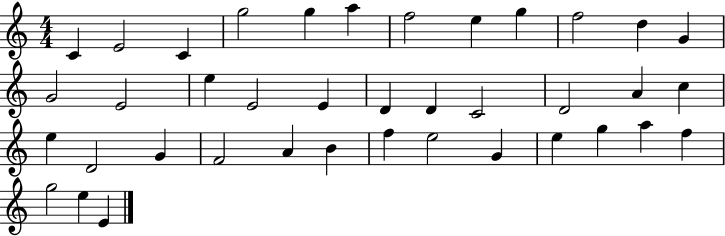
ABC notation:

X:1
T:
M:4/4
L:1/8
K:C
C2 E4 C2 | g4 g2 a2 | f4 e2 g2 | f4 d2 G2 |
G4 E4 | e2 E4 E2 | D2 D2 C4 | D4 A2 c2 |
e2 D4 G2 | F4 A2 B2 | f2 e4 G2 | e2 g2 a2 f2 |
g4 e2 E2 |]